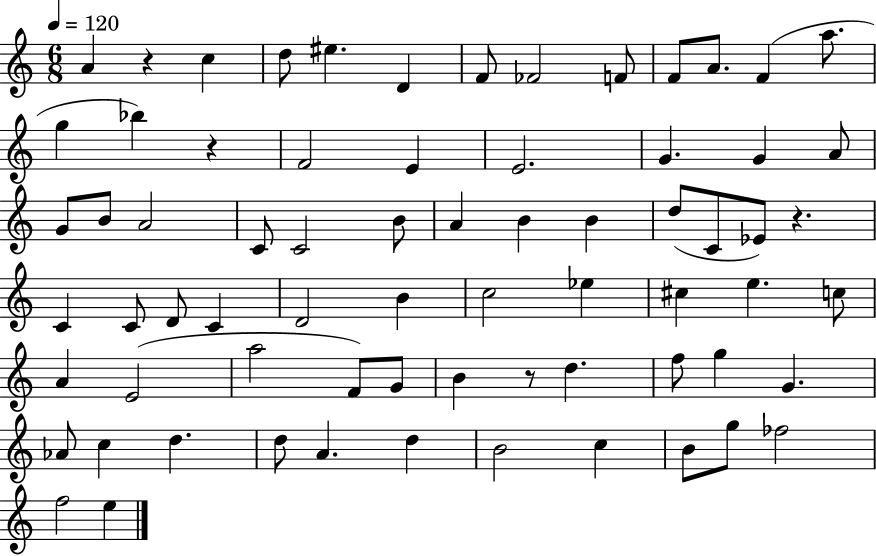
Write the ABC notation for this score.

X:1
T:
M:6/8
L:1/8
Q:1/4=120
K:C
A2 z2 c2 | d ^e3 D2 | F _F4 =F | F A3/2 (F2 a3/2 |
g2 _b2) z2 | F4 E2 | E6 | G3 G2 A |
G B A4 | C C4 B | A2 B2 B2 | (d C _E) z3 |
C2 C D C2 | D4 B2 | c4 _e2 | ^c2 e3 =c |
A2 (E4 | a4 F) G | B2 z d3 | f g2 G3 |
_A c2 d3 | d A3 d2 | B4 c2 | B g _f4 |
f4 e2 |]